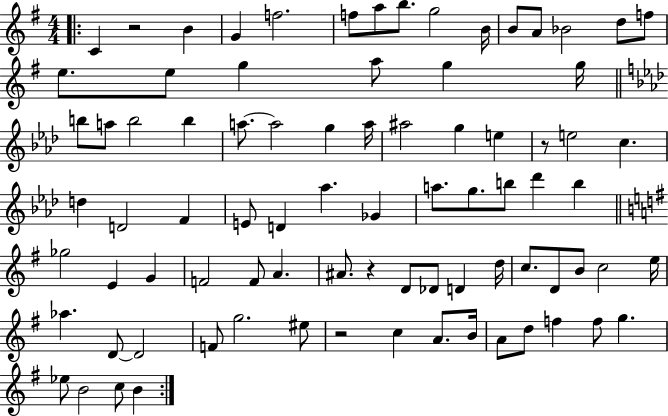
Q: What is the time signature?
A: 4/4